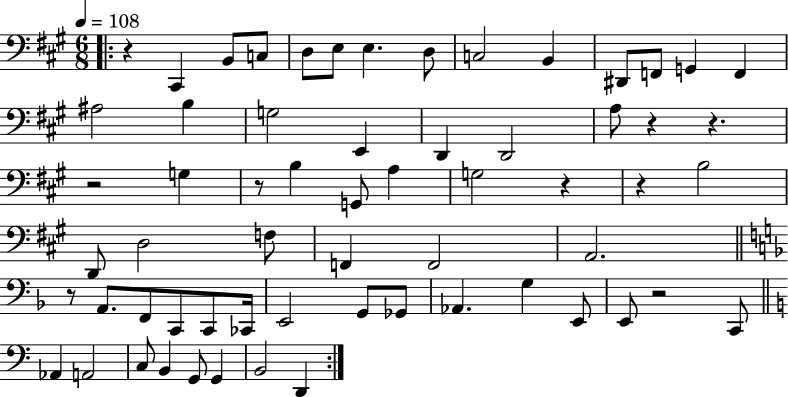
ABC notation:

X:1
T:
M:6/8
L:1/8
Q:1/4=108
K:A clef=bass
|: z2 C,,2 B,, =C, | D, E, E,3 D, | =C,4 B,,2 | ^D,, =F,, =G,,2 =F,,2 |
^A,4 B,2 | =G,4 E,,2 | D,,2 D,,4 | A, z2 z3 |
z4 =G,2 | z B,2 =G,, A,2 | =G,4 z2 | z2 B,4 |
D,, D,4 =F, | =F,,2 =F,,4 | A,,6 ||
K:F clef=bass
z A,,3/2 F,, C,, C,, _C,,/2 | E,,4 G,, _G,, | _A,,3 G,2 E,, | E,, z4 C,, ||
K:C clef=bass
_A,,2 =A,,4 | C, B,,2 G,, G,,2 | B,,4 D,,2 :|